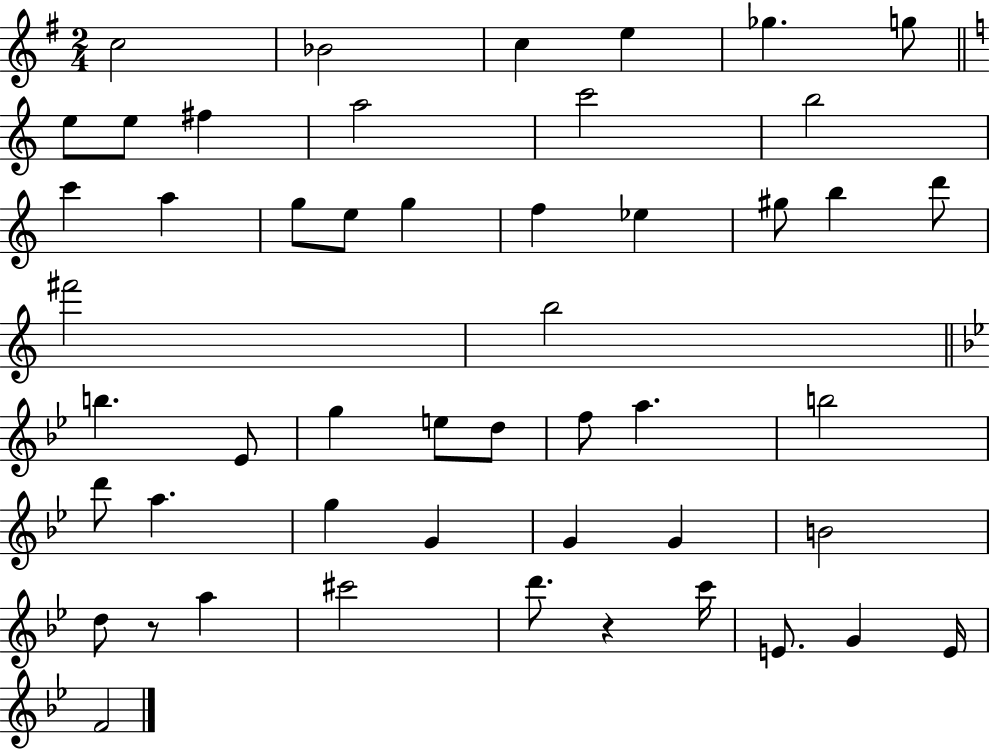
C5/h Bb4/h C5/q E5/q Gb5/q. G5/e E5/e E5/e F#5/q A5/h C6/h B5/h C6/q A5/q G5/e E5/e G5/q F5/q Eb5/q G#5/e B5/q D6/e F#6/h B5/h B5/q. Eb4/e G5/q E5/e D5/e F5/e A5/q. B5/h D6/e A5/q. G5/q G4/q G4/q G4/q B4/h D5/e R/e A5/q C#6/h D6/e. R/q C6/s E4/e. G4/q E4/s F4/h